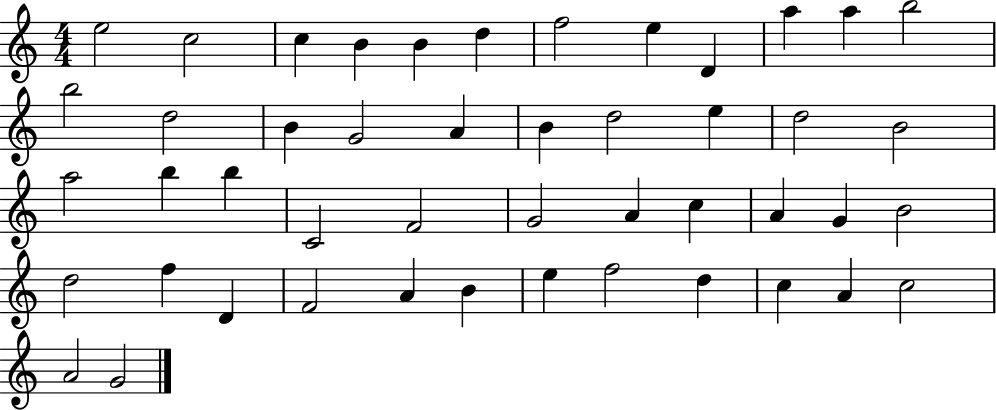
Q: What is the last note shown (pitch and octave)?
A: G4